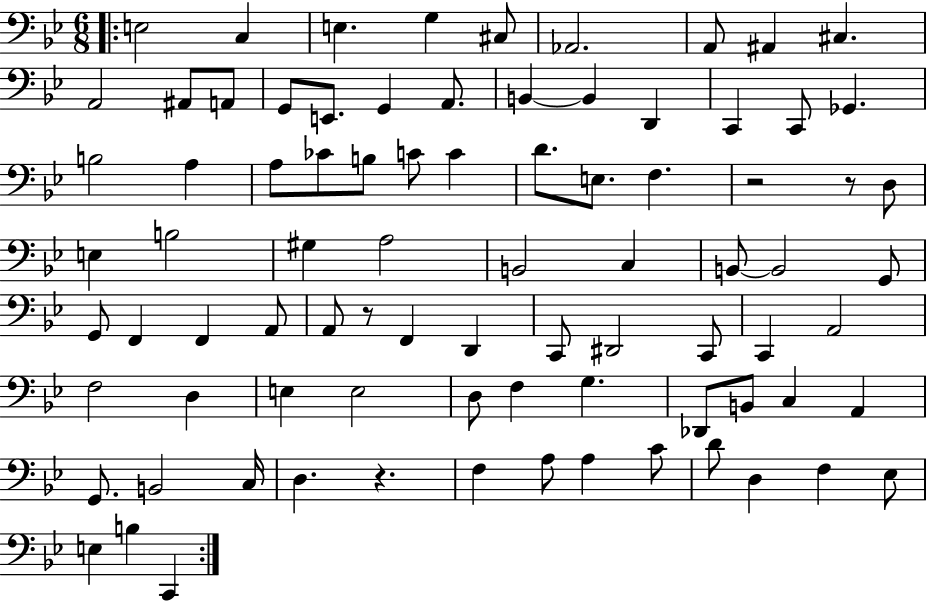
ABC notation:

X:1
T:
M:6/8
L:1/8
K:Bb clef=bass
|: =E,4 C,2 | =E,3 G,2 ^C, | _A,,6 | A,, ^A,,2 ^C,3 |
A,,4 ^A,, =A,, | G,, =E,,3/2 G,,2 A,,3/2 | =B,,2- =B,,2 D,,2 | C,,2 C,, _G,,3 |
=B,4 A,2 | A, _C =B, =C =C2 | D3/2 =E,3/2 F,3 | z4 z D, |
=E,2 =B,4 | ^G,2 A,4 | =B,,4 C,2 | =B,,- =B,,4 G,, |
G,, F,,2 F,,2 A,, | A,, z F,,2 D,,2 | C,, ^D,,4 C,, | C,,2 A,,4 |
F,4 D,2 | =E,2 =E,4 | D, F,2 G,3 | _D,, =B,, C,2 A,,2 |
G,,3/2 =B,,4 C,/2 | D,3 z3 | F,2 A, A,2 C | D D,2 F,2 E, |
=E,2 =B,2 C,,2 :|